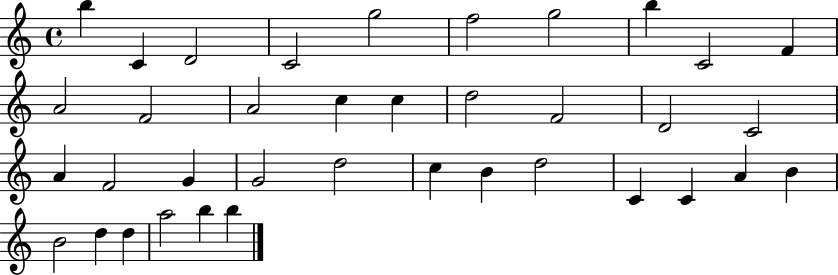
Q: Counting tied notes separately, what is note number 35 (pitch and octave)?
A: A5